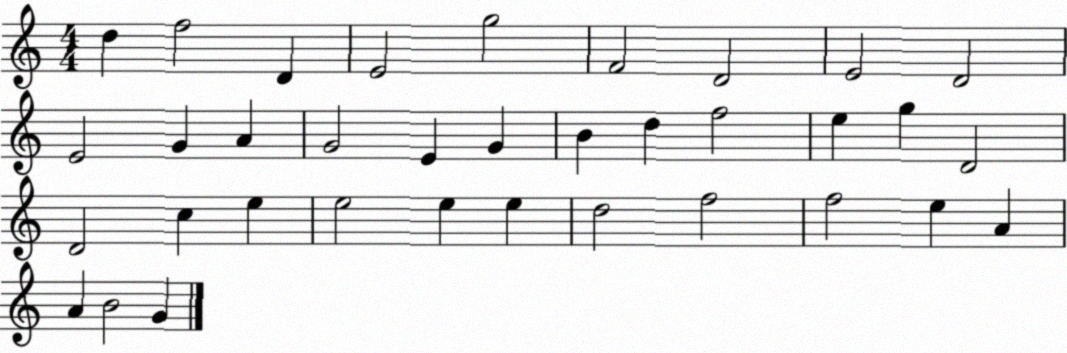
X:1
T:
M:4/4
L:1/8
K:C
d2 f4 D2 | E4 g4 | F4 D4 | E4 D4 |
E4 G2 A2 | G4 E2 G2 | B2 d2 f4 | e2 g2 D4 |
D4 c2 e2 | e4 e2 e2 | d4 f4 | f4 e2 A2 |
A2 B4 G2 |]